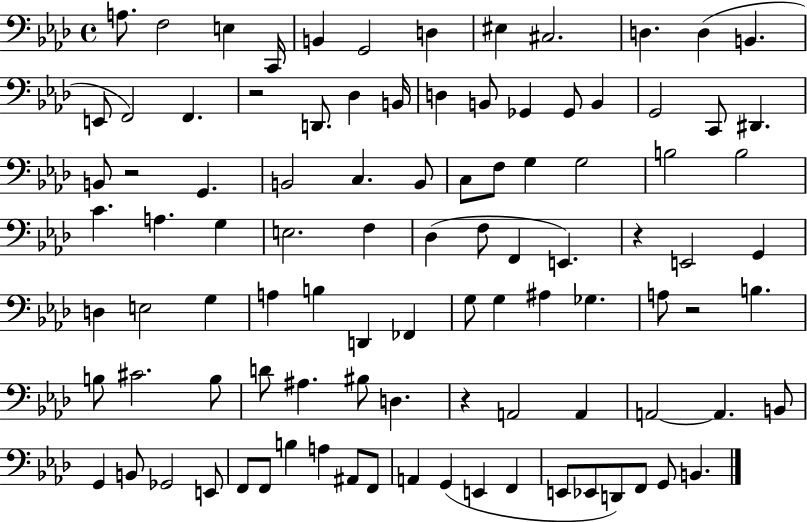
X:1
T:
M:C
L:1/8
K:Ab clef=bass
=A,3/2 F,4 =E,2 C,,/2 | =B,,2 G,,4 =D,2 | ^E,2 ^C,6 | =D,3 (=D,2 =B,,3 |
=E,, F,,4) F,,3 | z4 =D,,3/2 _D,2 =B,,/2 | =D,2 =B,, _G,,2 _G,, =B,,2 | G,,4 C,, ^D,,3 |
=B,, z4 G,,3 | =B,,4 C,3 =B,, | C, F, G,2 G,4 | =B,4 =B,4 |
C3 =A,3 G,2 | =E,6 F,2 | (D,2 F, F,,2 =E,,3) | z2 =E,,4 G,,2 |
=D,2 =E,4 G,2 | =A,2 =B,2 =D,,2 _F,,2 | G, G,2 ^A,2 _G,3 | =A, z4 =B,3 |
=B, ^C6 =B, | =D ^A,3 ^B, =D,3 | z2 =A,,4 =A,,2 | =A,,4- =A,,3 =B,, |
G,,2 =B,, _G,,4 =E,, | F,, F,, =B,2 =A,2 ^A,, F,, | =A,,2 (G,,2 =E,,2 F,,2 | =E,, _E,, =D,,) F,, G,, =B,,3 |]